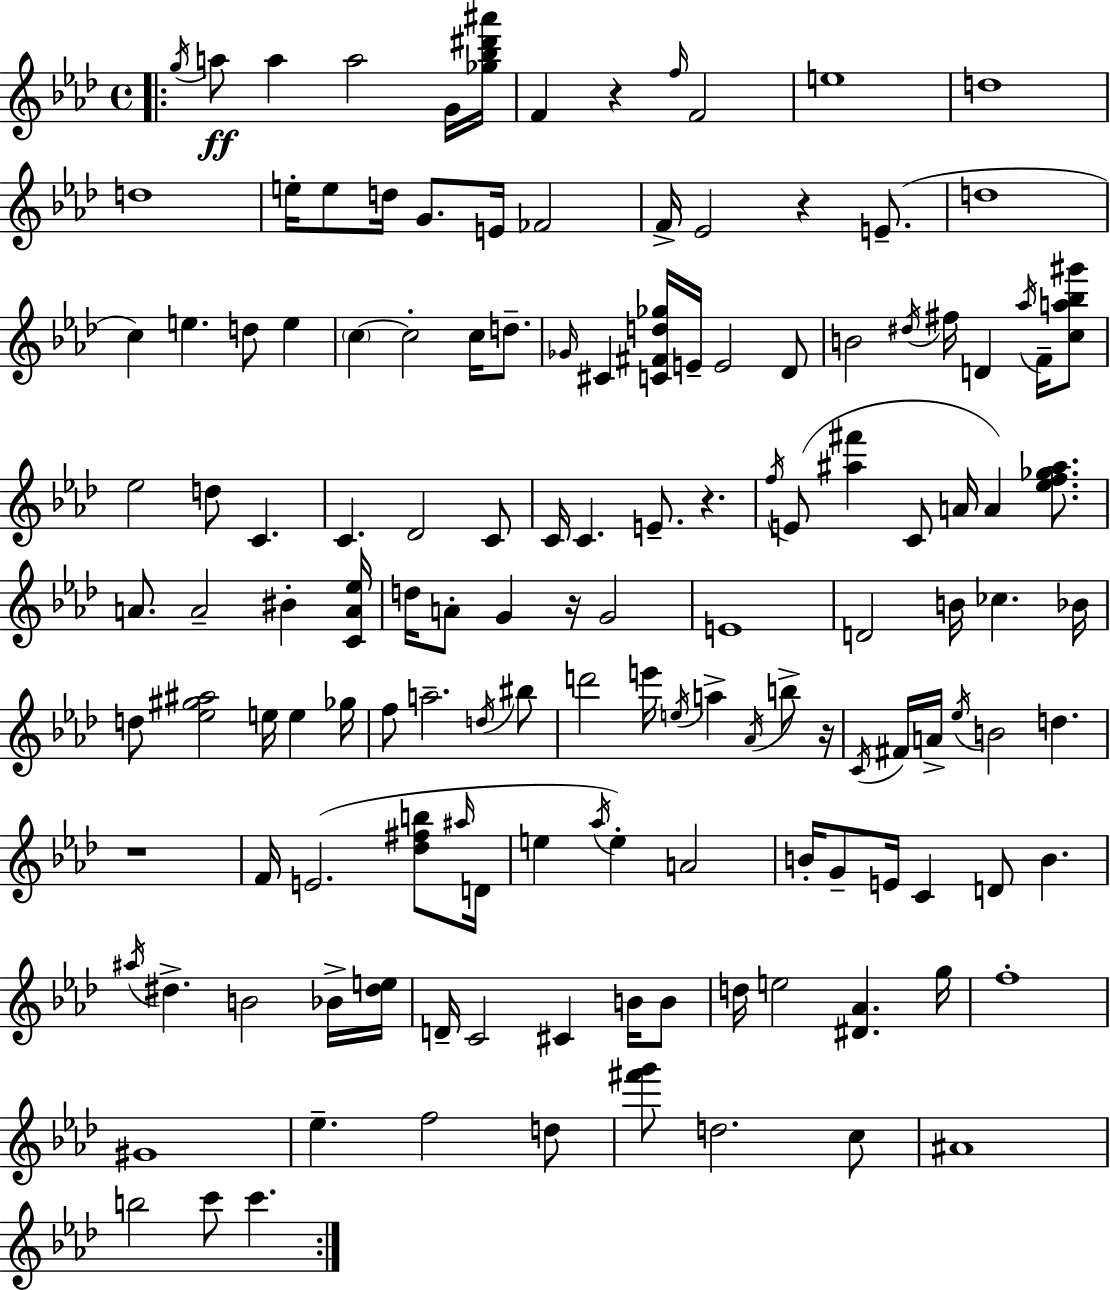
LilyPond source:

{
  \clef treble
  \time 4/4
  \defaultTimeSignature
  \key aes \major
  \repeat volta 2 { \bar ".|:" \acciaccatura { g''16 }\ff a''8 a''4 a''2 g'16 <ges'' bes'' dis''' ais'''>16 | f'4 r4 \grace { f''16 } f'2 | e''1 | d''1 | \break d''1 | e''16-. e''8 d''16 g'8. e'16 fes'2 | f'16-> ees'2 r4 e'8.--( | d''1 | \break c''4) e''4. d''8 e''4 | \parenthesize c''4~ c''2-. c''16 d''8.-- | \grace { ges'16 } cis'4 <c' fis' d'' ges''>16 e'16-- e'2 des'8 | b'2 \acciaccatura { dis''16 } fis''16 d'4 \acciaccatura { aes''16 } f'16-- <c'' a'' bes'' gis'''>8 | \break ees''2 d''8 c'4. | c'4. des'2 c'8 | c'16 c'4. e'8.-- r4. | \acciaccatura { f''16 } e'8( <ais'' fis'''>4 c'8 a'16 a'4) <ees'' f'' ges'' ais''>8. | \break a'8. a'2-- bis'4-. <c' a' ees''>16 | d''16 a'8-. g'4 r16 g'2 | e'1 | d'2 b'16 ces''4. bes'16 | \break d''8 <ees'' gis'' ais''>2 e''16 e''4 ges''16 | f''8 a''2.-- \acciaccatura { d''16 } bis''8 | d'''2 e'''16 \acciaccatura { e''16 } a''4-> \acciaccatura { aes'16 } b''8-> r16 | \acciaccatura { c'16 } fis'16 a'16-> \acciaccatura { ees''16 } b'2 d''4. | \break r1 | f'16 e'2.( <des'' fis'' b''>8 \grace { ais''16 } d'16 | e''4 \acciaccatura { aes''16 }) e''4-. a'2 | b'16-. g'8-- e'16 c'4 d'8 b'4. | \break \acciaccatura { ais''16 } dis''4.-> b'2 bes'16-> <dis'' e''>16 | d'16-- c'2 cis'4 b'16 b'8 | d''16 e''2 <dis' aes'>4. g''16 | f''1-. | \break gis'1 | ees''4.-- f''2 d''8 | <fis''' g'''>8 d''2. c''8 | ais'1 | \break b''2 c'''8 c'''4. | }
}